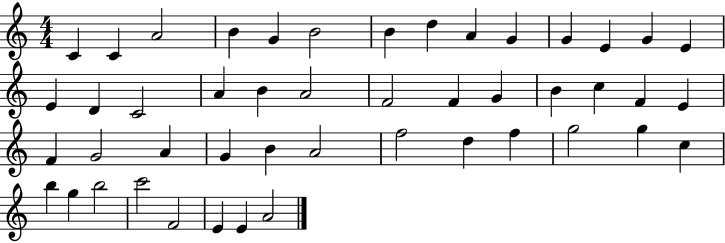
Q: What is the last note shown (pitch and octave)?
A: A4